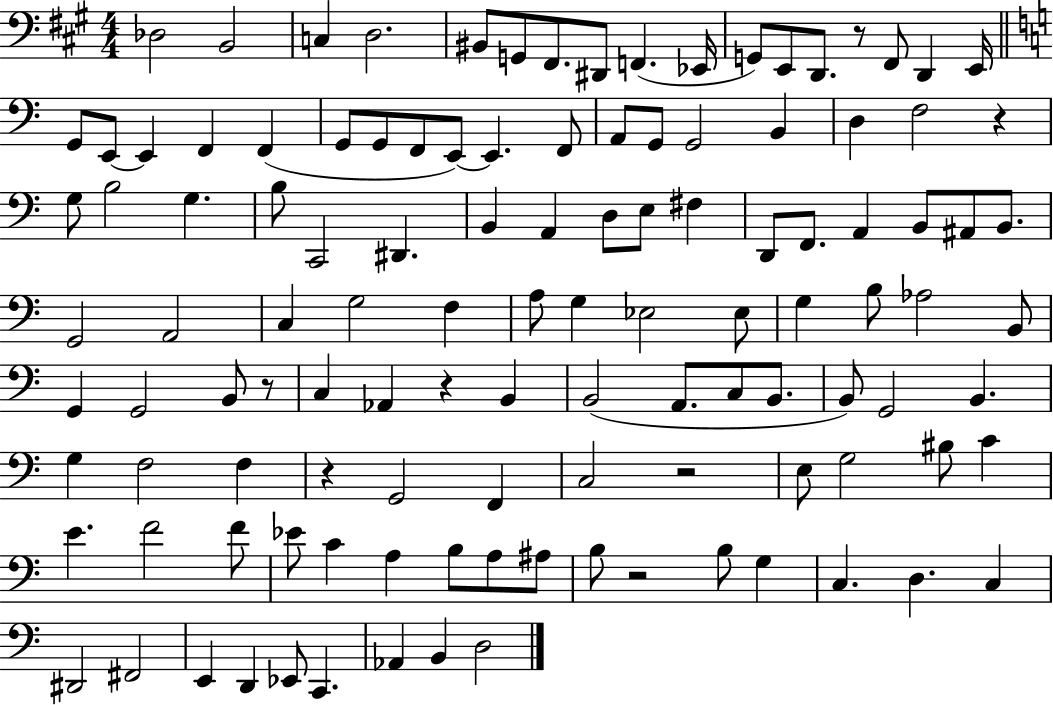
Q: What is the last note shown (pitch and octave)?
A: D3